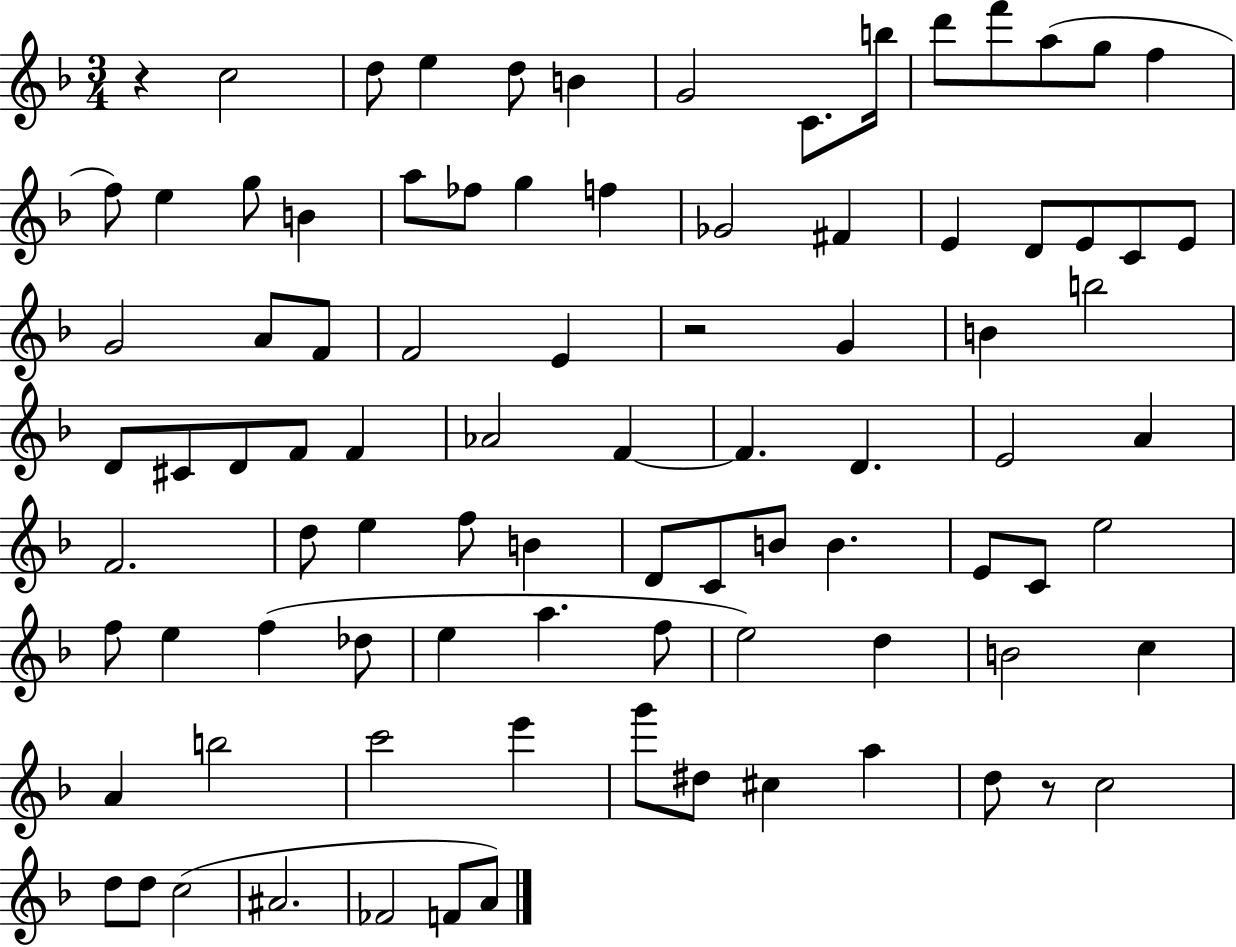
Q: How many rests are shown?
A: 3